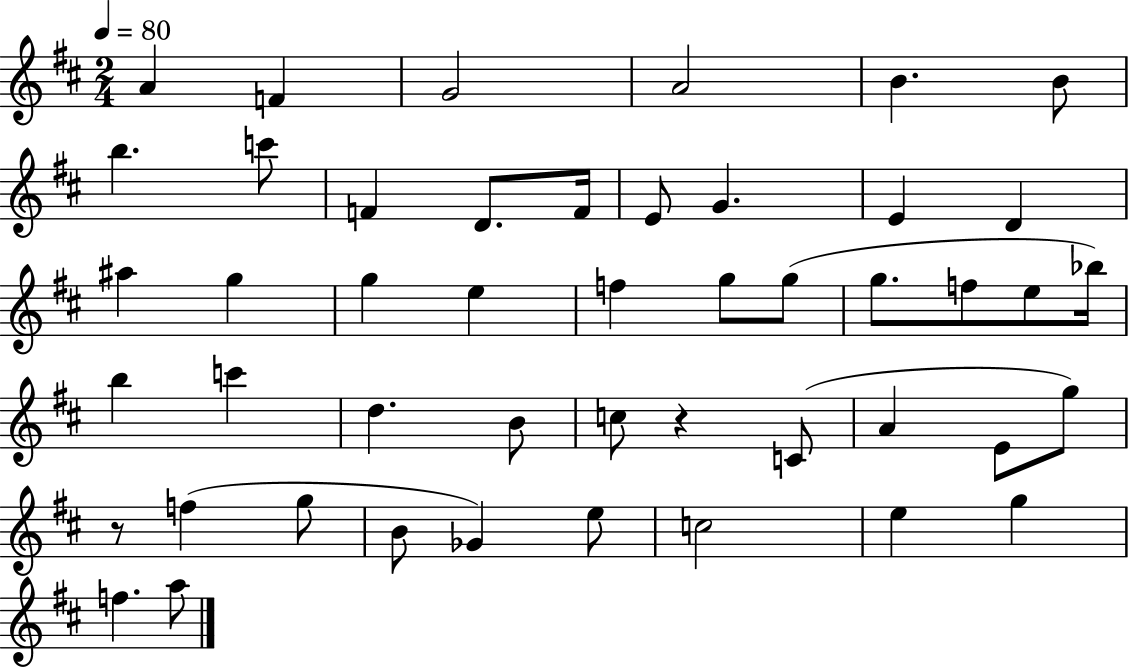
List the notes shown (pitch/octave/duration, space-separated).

A4/q F4/q G4/h A4/h B4/q. B4/e B5/q. C6/e F4/q D4/e. F4/s E4/e G4/q. E4/q D4/q A#5/q G5/q G5/q E5/q F5/q G5/e G5/e G5/e. F5/e E5/e Bb5/s B5/q C6/q D5/q. B4/e C5/e R/q C4/e A4/q E4/e G5/e R/e F5/q G5/e B4/e Gb4/q E5/e C5/h E5/q G5/q F5/q. A5/e